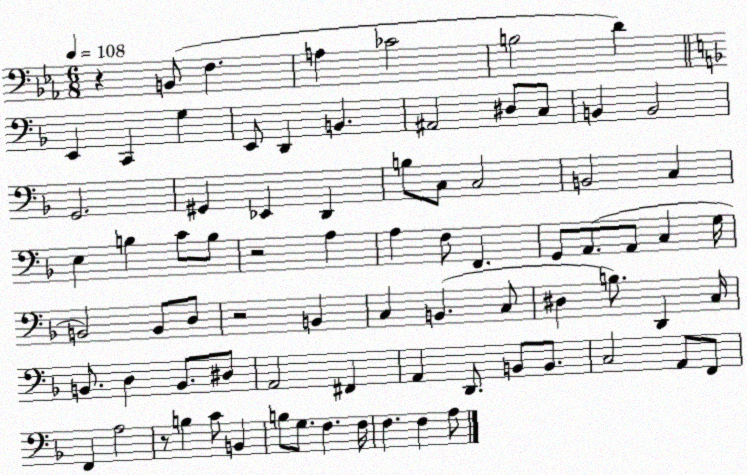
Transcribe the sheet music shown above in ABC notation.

X:1
T:
M:6/8
L:1/8
Q:1/4=108
K:Eb clef=bass
z2 (=B,, F,3 | =A,2 _C4 | =B,4 D2) ||
K:Dm clef=bass
E,,2 C,,2 G,2 | E,, D,,2 =B,,3 | ^A,,4 ^D, C, | =B,,2 =B,,4 |
G,,6 | ^G,,2 _E,,2 D,,2 | =B, C, C,4 | =B,,4 C,2 |
E,2 =B,2 C =B, | z4 A,2 | A,2 F, F,,3 | G,, (A,,3/2 A,, C,2 G,/2 |
=B,,4) =B,, D, | z4 =B,,2 | C,2 (=B,,3 C, | ^D,2 =B,3/2) =D,,2 C,/2 |
=B,,3/2 D,2 =B,,3/2 ^D, | A,,4 ^F,,2 | A,,2 D,,3/2 =B,, =B,,3/2 | C,4 A,, F,, |
F,,2 A,4 | z =B,2 C =B,,2 | =B, G,3/2 F,3 F,/2 | F,3 F,2 A, |]